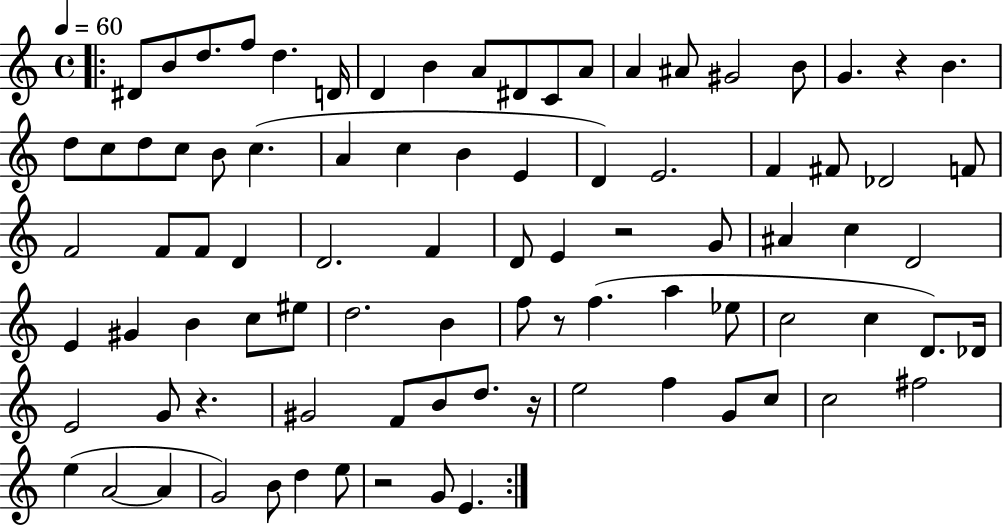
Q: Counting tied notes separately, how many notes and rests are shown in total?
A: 88